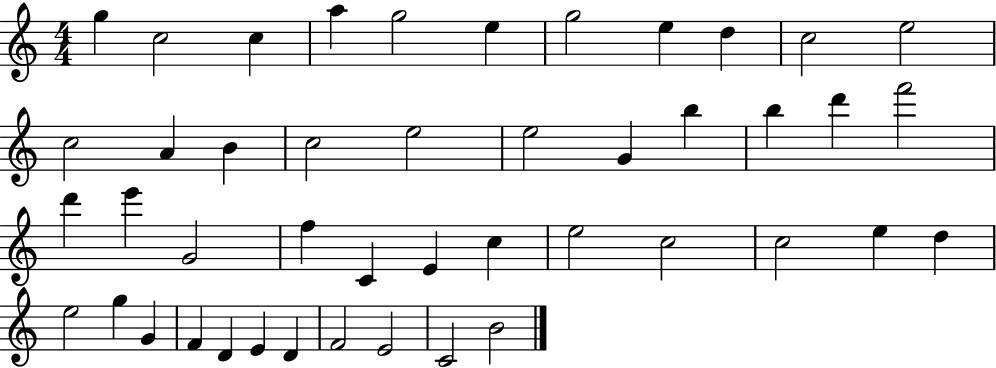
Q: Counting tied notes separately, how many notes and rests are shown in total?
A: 45